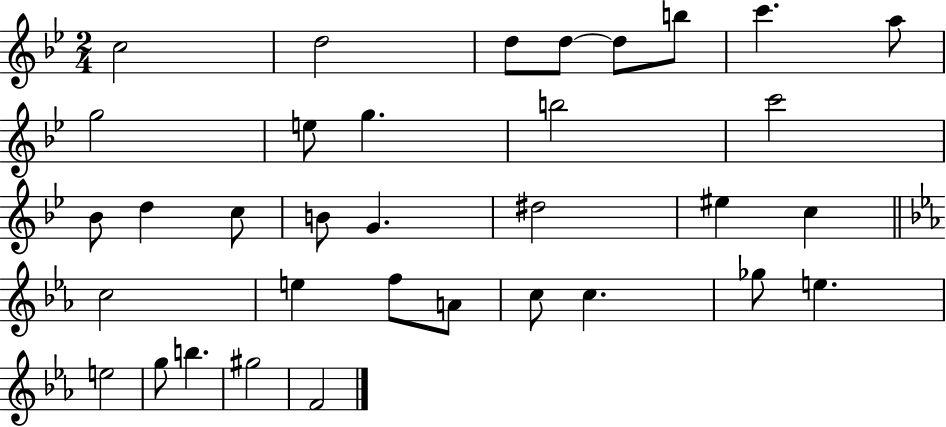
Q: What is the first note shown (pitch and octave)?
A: C5